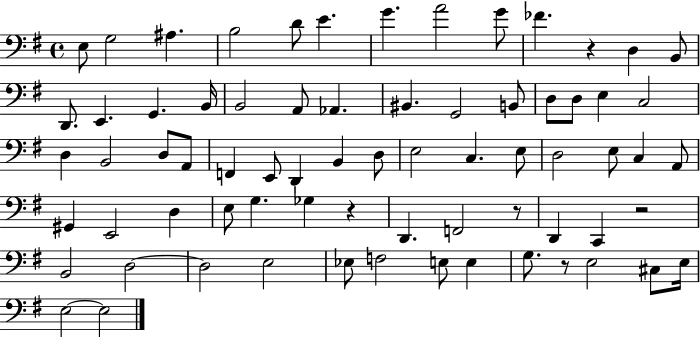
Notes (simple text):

E3/e G3/h A#3/q. B3/h D4/e E4/q. G4/q. A4/h G4/e Fb4/q. R/q D3/q B2/e D2/e. E2/q. G2/q. B2/s B2/h A2/e Ab2/q. B#2/q. G2/h B2/e D3/e D3/e E3/q C3/h D3/q B2/h D3/e A2/e F2/q E2/e D2/q B2/q D3/e E3/h C3/q. E3/e D3/h E3/e C3/q A2/e G#2/q E2/h D3/q E3/e G3/q. Gb3/q R/q D2/q. F2/h R/e D2/q C2/q R/h B2/h D3/h D3/h E3/h Eb3/e F3/h E3/e E3/q G3/e. R/e E3/h C#3/e E3/s E3/h E3/h